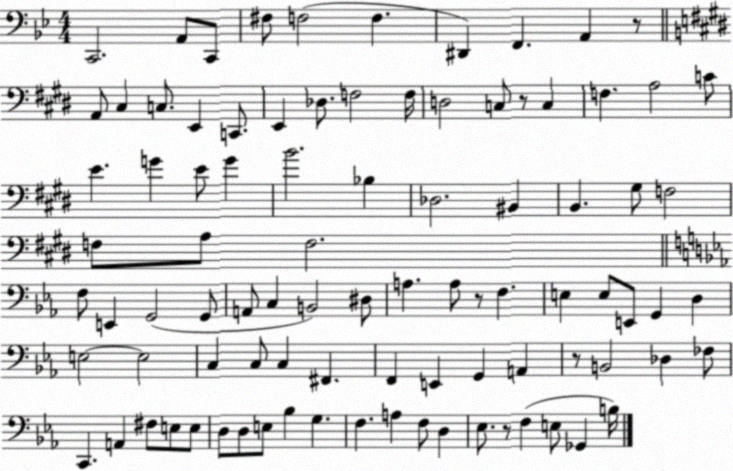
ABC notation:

X:1
T:
M:4/4
L:1/8
K:Bb clef=bass
C,,6 A,, C,, | ^F, (=F,4 =F,3 | ^D,,2) F,,3 A,,2 z ||
K:E clef=bass
A,, C,2 =C,3/2 E,,2 =C,,3/2 | E,,2 _D,3/2 =F,4 =F,/2 | =D,4 =C, z =C,2 | =F,3 A,4 =C |
E3 =G2 E =G2 | B6 _B,2 | _D,6 ^B,,2 | B,,3 G, =F,4 |
=F, A, =F,6 ||
K:Cm clef=bass
F, =E,,2 (G,,4 G,, | =A,, C,2 =B,,4) ^D, | =A,3 =A, z F,3 | =E,2 =E, =E,, G,,2 D,2 |
=E,4- =E,4 | C,2 C, C,2 ^F,,3 | F,,2 =E,,2 G,,2 =A,,2 | z =B,,4 _D,2 _F, |
C,,3 =A,,2 ^F, =E, =E, | D, D, =E, B,2 G,3 | F,3 =A,2 F, D,2 | E,3/2 z (F,2 =E, _G,,2 =B,/2) |]